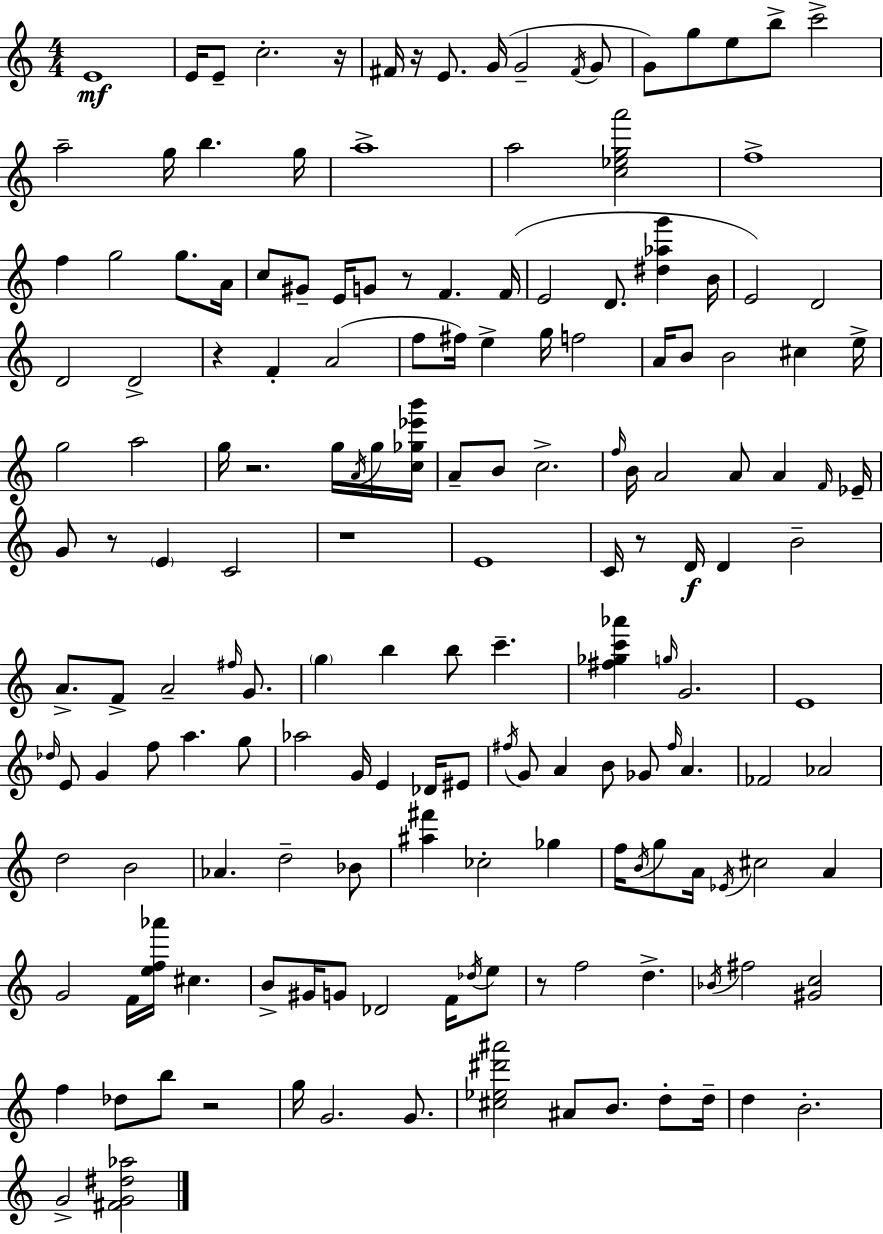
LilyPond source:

{
  \clef treble
  \numericTimeSignature
  \time 4/4
  \key c \major
  e'1\mf | e'16 e'8-- c''2.-. r16 | fis'16 r16 e'8. g'16( g'2-- \acciaccatura { fis'16 } g'8 | g'8) g''8 e''8 b''8-> c'''2-> | \break a''2-- g''16 b''4. g''16 | a''1-> | a''2 <c'' ees'' g'' a'''>2 | f''1-> | \break f''4 g''2 g''8. a'16 | c''8 gis'8-- e'16 g'8 r8 f'4. f'16( | e'2 d'8. <dis'' aes'' g'''>4 b'16 | e'2) d'2 | \break d'2 d'2-> | r4 f'4-. a'2( | f''8 fis''16) e''4-> g''16 f''2 | a'16 b'8 b'2 cis''4 e''16-> | \break g''2 a''2 | g''16 r2. g''16 \acciaccatura { a'16 } g''16 <c'' ges'' ees''' b'''>16 | a'8-- b'8 c''2.-> | \grace { f''16 } b'16 a'2 a'8 a'4 \grace { f'16 } ees'16-- | \break g'8 r8 \parenthesize e'4 c'2 | r1 | e'1 | c'16 r8 d'16\f d'4 b'2-- | \break a'8.-> f'8-> a'2-- \grace { fis''16 } g'8. | \parenthesize g''4 b''4 b''8 c'''4.-- | <fis'' ges'' c''' aes'''>4 \grace { g''16 } g'2. | e'1 | \break \grace { des''16 } e'8 g'4 f''8 a''4. g''8 | aes''2 g'16 e'4 des'16 eis'8 | \acciaccatura { fis''16 } g'8 a'4 b'8 ges'8 \grace { fis''16 } a'4. | fes'2 aes'2 | \break d''2 b'2 | aes'4. d''2-- bes'8 | <ais'' fis'''>4 ces''2-. ges''4 | f''16 \acciaccatura { b'16 } g''8 a'16 \acciaccatura { ees'16 } cis''2 a'4 | \break g'2 f'16 <e'' f'' aes'''>16 cis''4. | b'8-> gis'16 g'8 des'2 f'16 \acciaccatura { des''16 } e''8 | r8 f''2 d''4.-> | \acciaccatura { bes'16 } fis''2 <gis' c''>2 | \break f''4 des''8 b''8 r2 | g''16 g'2. g'8. | <cis'' ees'' dis''' ais'''>2 ais'8 b'8. d''8-. d''16-- | d''4 b'2.-. | \break g'2-> <fis' g' dis'' aes''>2 | \bar "|."
}